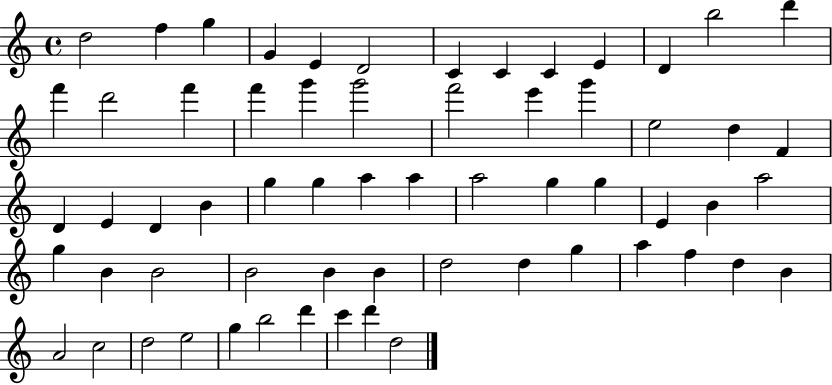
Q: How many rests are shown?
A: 0